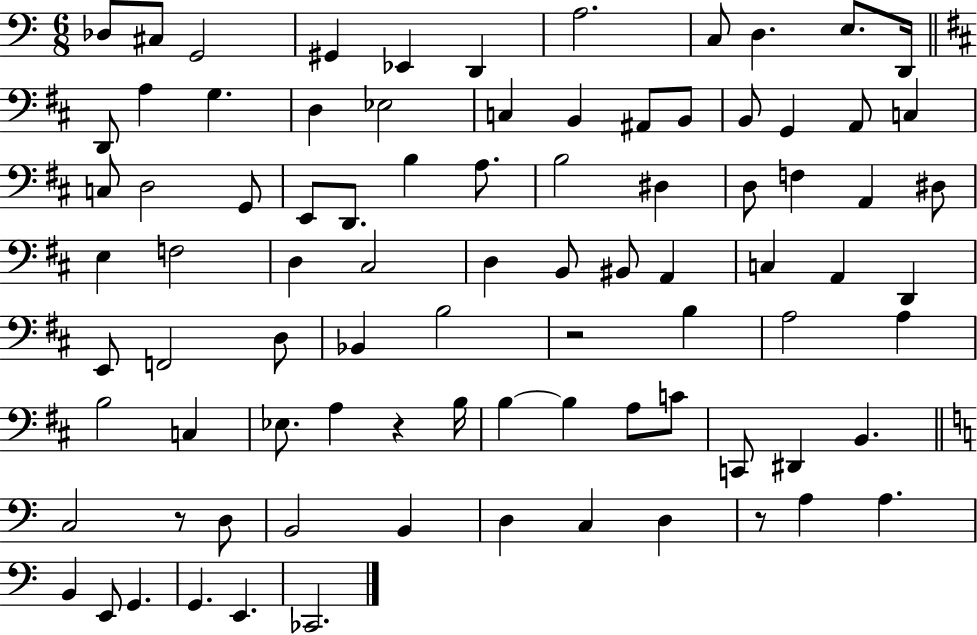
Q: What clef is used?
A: bass